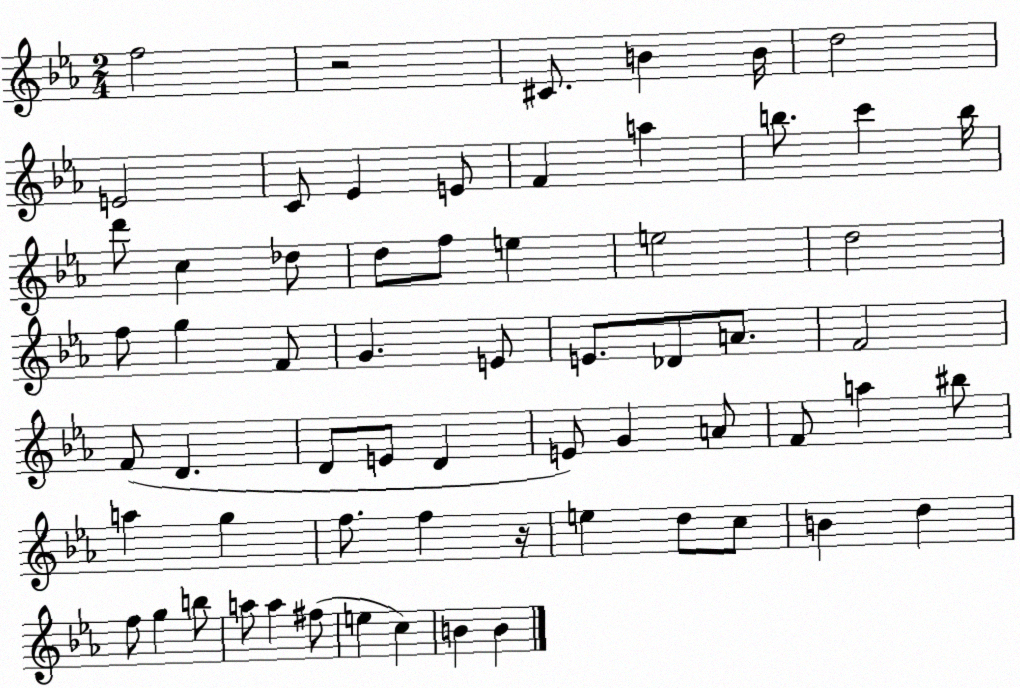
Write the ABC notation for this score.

X:1
T:
M:2/4
L:1/8
K:Eb
f4 | z4 | ^C3/2 =B2 =B/2 | d4 |
=E4 | C E2 =E | F2 =a2 | =b3/2 c'2 =b/2 |
d' c2 _d | d f =e2 | =e4 | d4 |
f g2 F | G3 =E | =E3/2 _D =A3/2 | F4 |
(F D3 | D =E D2 | =E) G2 =A | F =a2 ^b |
=a2 g2 | f3/2 f2 z/2 | =e2 d c | =B2 d2 |
f g2 =b | =a =a2 (^f | =e2 c2) | =B2 =B2 |]